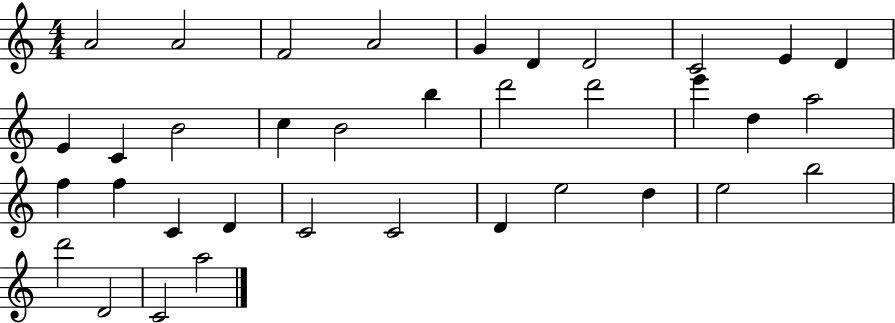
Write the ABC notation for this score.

X:1
T:
M:4/4
L:1/8
K:C
A4 A4 | F4 A4 | G2 D2 D4 | C4 E2 D2 |
E2 C2 B4 | c2 B4 b2 | d'4 d'4 | e'2 d2 a4 |
f2 f2 C2 D2 | C4 C4 | D2 e4 d2 | e4 b4 |
d'4 D4 | C4 a4 |]